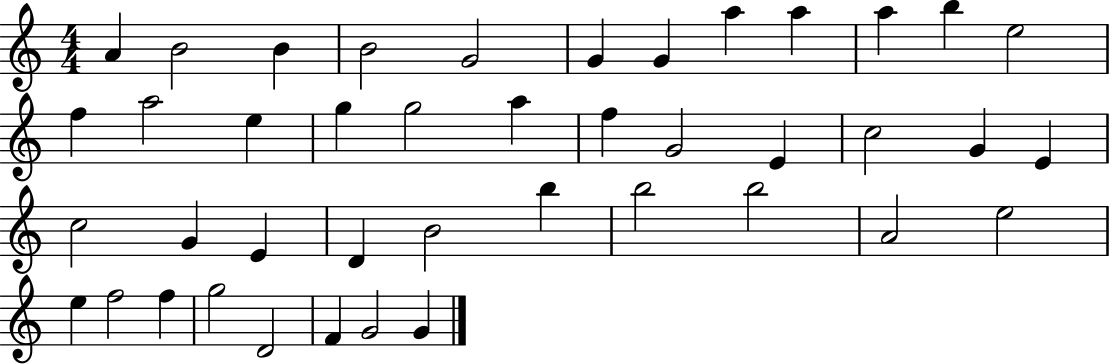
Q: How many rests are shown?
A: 0